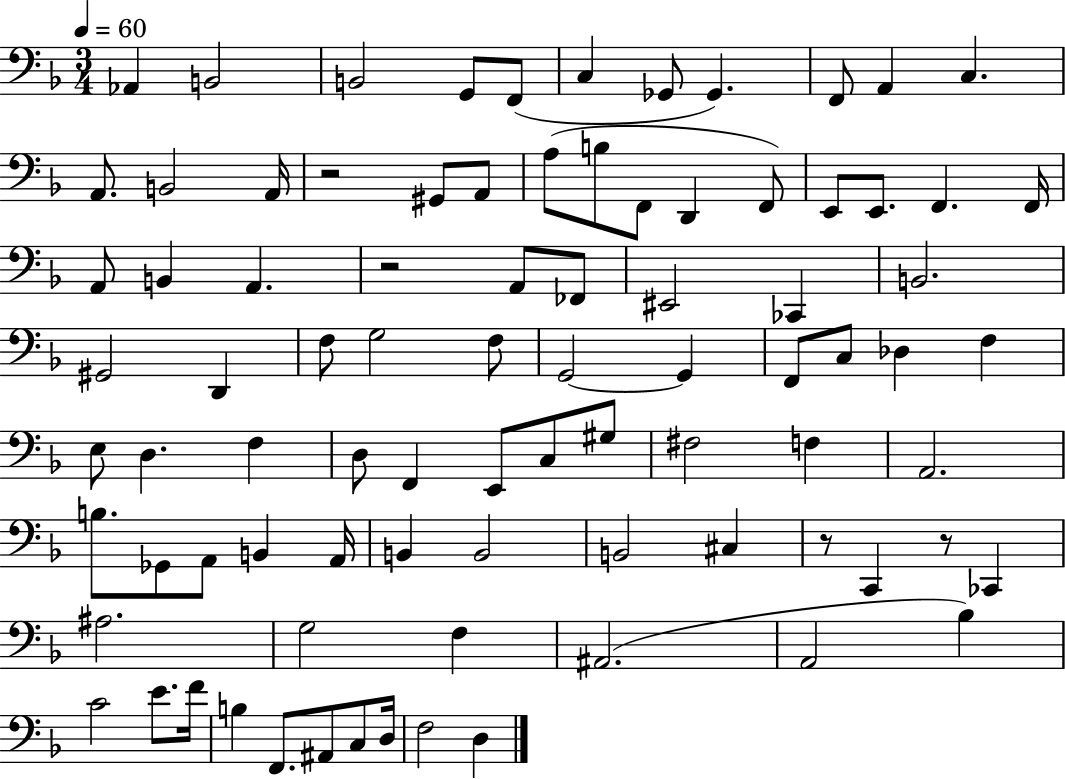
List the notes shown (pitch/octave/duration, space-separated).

Ab2/q B2/h B2/h G2/e F2/e C3/q Gb2/e Gb2/q. F2/e A2/q C3/q. A2/e. B2/h A2/s R/h G#2/e A2/e A3/e B3/e F2/e D2/q F2/e E2/e E2/e. F2/q. F2/s A2/e B2/q A2/q. R/h A2/e Fb2/e E#2/h Cb2/q B2/h. G#2/h D2/q F3/e G3/h F3/e G2/h G2/q F2/e C3/e Db3/q F3/q E3/e D3/q. F3/q D3/e F2/q E2/e C3/e G#3/e F#3/h F3/q A2/h. B3/e. Gb2/e A2/e B2/q A2/s B2/q B2/h B2/h C#3/q R/e C2/q R/e Cb2/q A#3/h. G3/h F3/q A#2/h. A2/h Bb3/q C4/h E4/e. F4/s B3/q F2/e. A#2/e C3/e D3/s F3/h D3/q